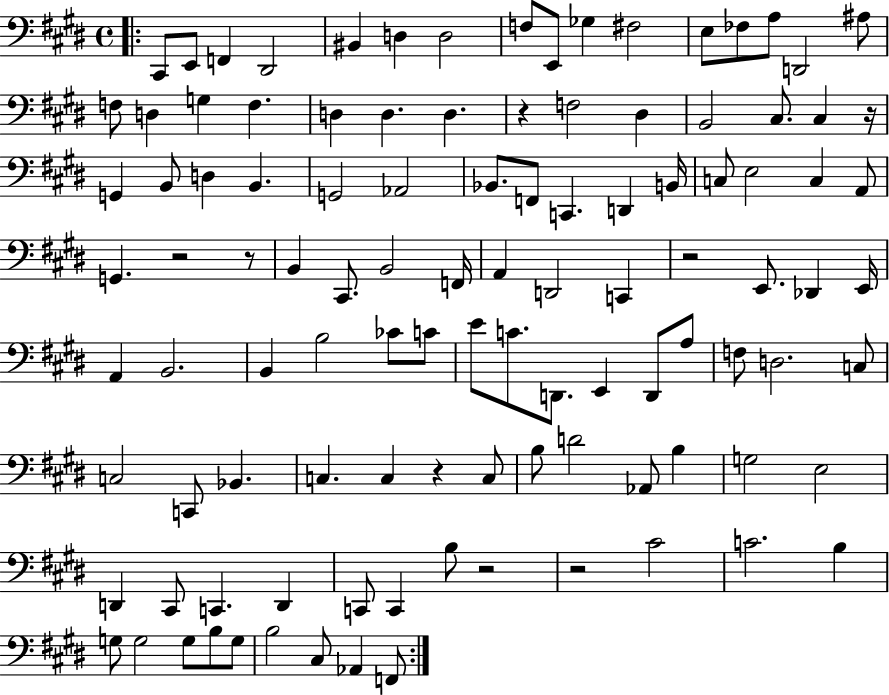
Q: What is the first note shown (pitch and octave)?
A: C#2